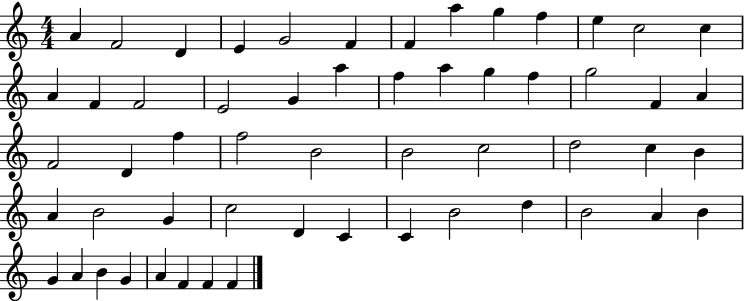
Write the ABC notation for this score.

X:1
T:
M:4/4
L:1/8
K:C
A2 F4 D2 | E2 G4 F2 | F2 a2 g2 f2 | e2 c4 c2 |
A2 F2 F4 | E4 G2 a2 | f2 a2 g2 f2 | g4 F2 A2 |
F4 D2 f2 | f4 B4 | B4 c4 | d4 c2 B2 |
A2 B4 G2 | c4 D2 C2 | C2 B4 d2 | B4 A2 B2 |
G2 A2 B2 G2 | A2 F2 F2 F2 |]